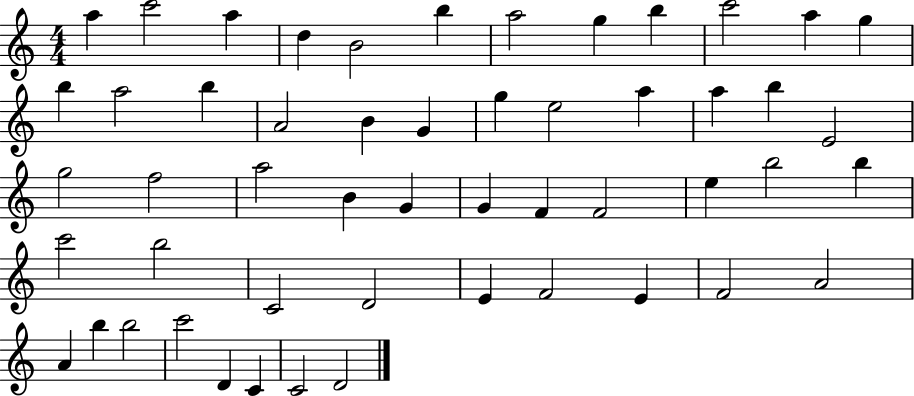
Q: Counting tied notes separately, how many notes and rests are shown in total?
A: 52